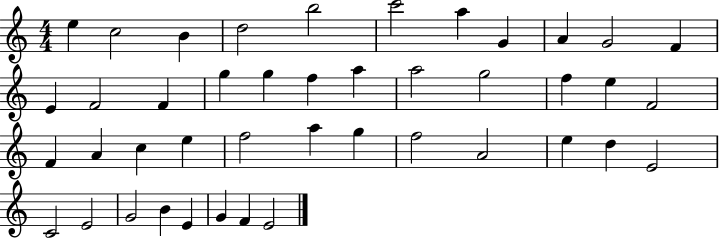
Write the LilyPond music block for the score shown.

{
  \clef treble
  \numericTimeSignature
  \time 4/4
  \key c \major
  e''4 c''2 b'4 | d''2 b''2 | c'''2 a''4 g'4 | a'4 g'2 f'4 | \break e'4 f'2 f'4 | g''4 g''4 f''4 a''4 | a''2 g''2 | f''4 e''4 f'2 | \break f'4 a'4 c''4 e''4 | f''2 a''4 g''4 | f''2 a'2 | e''4 d''4 e'2 | \break c'2 e'2 | g'2 b'4 e'4 | g'4 f'4 e'2 | \bar "|."
}